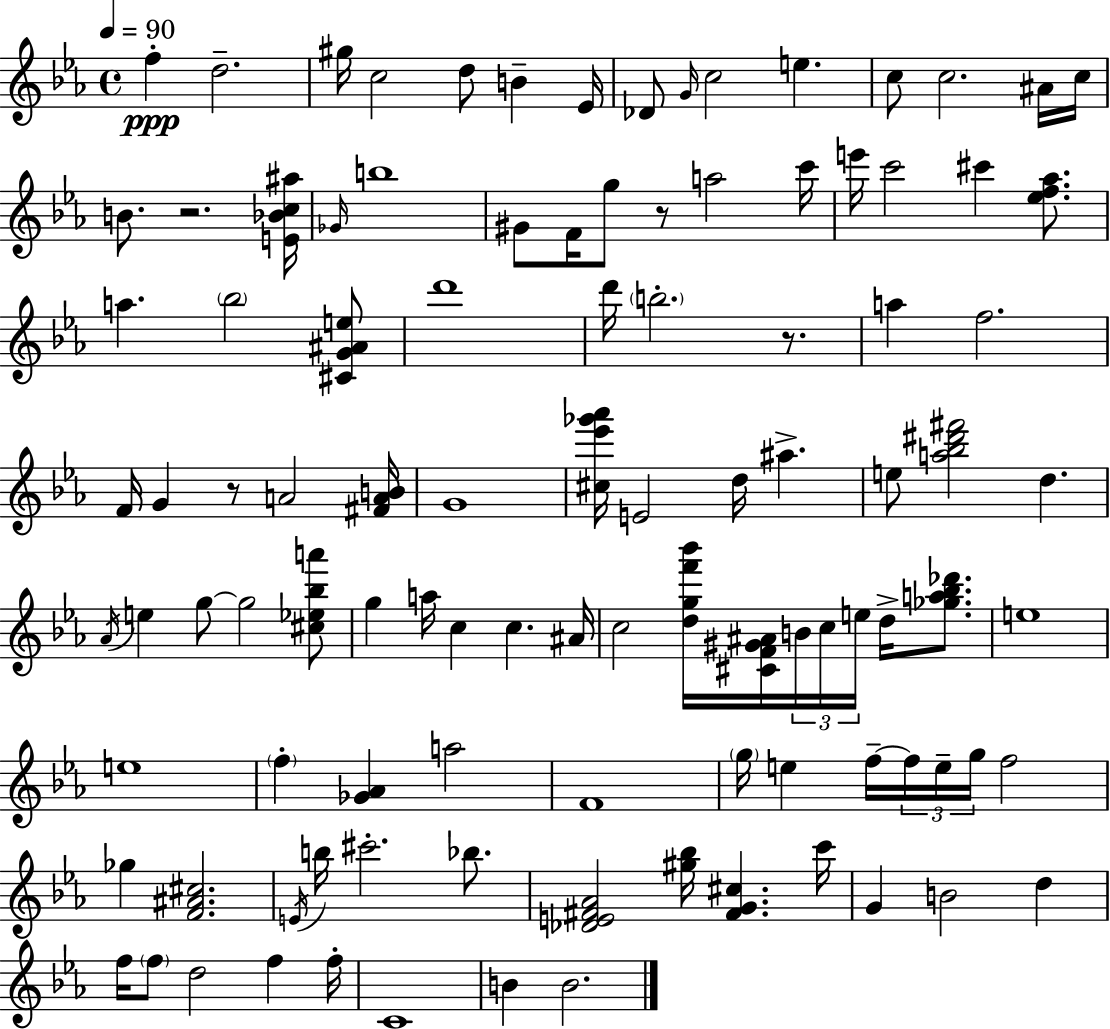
X:1
T:
M:C
L:1/8
Q:1/4=90
K:Cm
!ppp!.f2 !tenuto!d6 | ^g/2 c4 d !tenuto!=B2 E/2 | _D {G/2} c4 =e3 | c c6 ^A/2 c/2 |
=B3/2 z6 [=E_Bc^a]/2 | {_G/2} =b8 | ^G F/2 =g z =a4 c'/2 | =e'/2 c'4 ^c'2 [_efa]3/2 |
=a3 b4 [^CG^A=e] | d'8 | d'/2 .=b6 z3/2 | =a2 f6 |
F/2 G2 z =A4 [^F=A=B]/2 | G8 | [^ce'_g'a']/2 =E4 d/2 !accent!^a3 | =e [=ab^d'^f']4 =d3 |
{/A/2} =e2 g- g4 [^c_eb=a'] | g2 =a/2 c2 c3 ^A/2 | c4 [dgf'b']/2 [^CF^G^A]/2 (3=B/2 =c/2 =e/2 !accent!d/2 [_g=a_b_d']3/2 | =e8 |
=e8 | .f2 [_GA]2 =a4 | F8 | g/2 =e2 !tenuto!f/2- (3f/2 !tenuto!=e/2 g/2 f4 |
_g2 [F^A^c]6 | {/=E/2} =b/2 .^c'6 _b3/2 | [_D=E^FA]4 [^gb]/2 [^F=G^c]3 =c'/2 | G2 =B4 d2 |
f/2 f d4 f2 .f/2 | C8 | =B2 =B6 |]